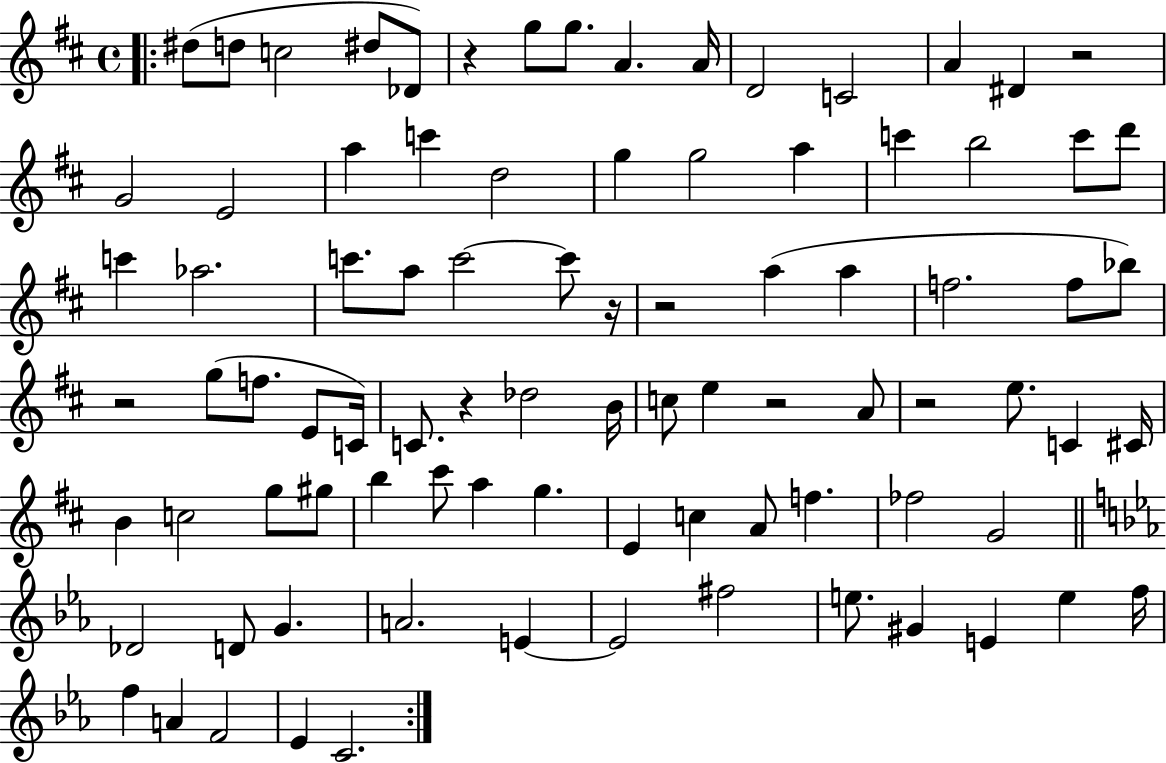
X:1
T:
M:C
L:1/8
K:D
|: (^d =d =c4 ^d _D) | z2 g g3/2 A3 A/2 | D4 =C4 | A2 ^D2 z4 |
G4 E4 | a2 =c'2 d4 | g2 g4 a2 | =c'2 b4 =c' d' |
=c'2 _a6 | =c'3/2 a =c'4- =c' z/2 | z4 (a2 a2 | =f6 =f _b) |
z4 (g =f3/2 E =C/2) | =C3/2 z2 _d4 B/2 | =c e2 z4 A | z4 e3/2 =C2 ^C/2 |
B2 =c4 g ^g | b2 c' a2 g3 | E2 =c2 A =f3 | _f4 G4 ||
K:Cm
_D4 =D G3 | =A6 =E2- | =E4 ^f4 | =e3/2 ^G2 =E2 =e2 f/2 |
f2 =A2 F4 | E2 C6 :|